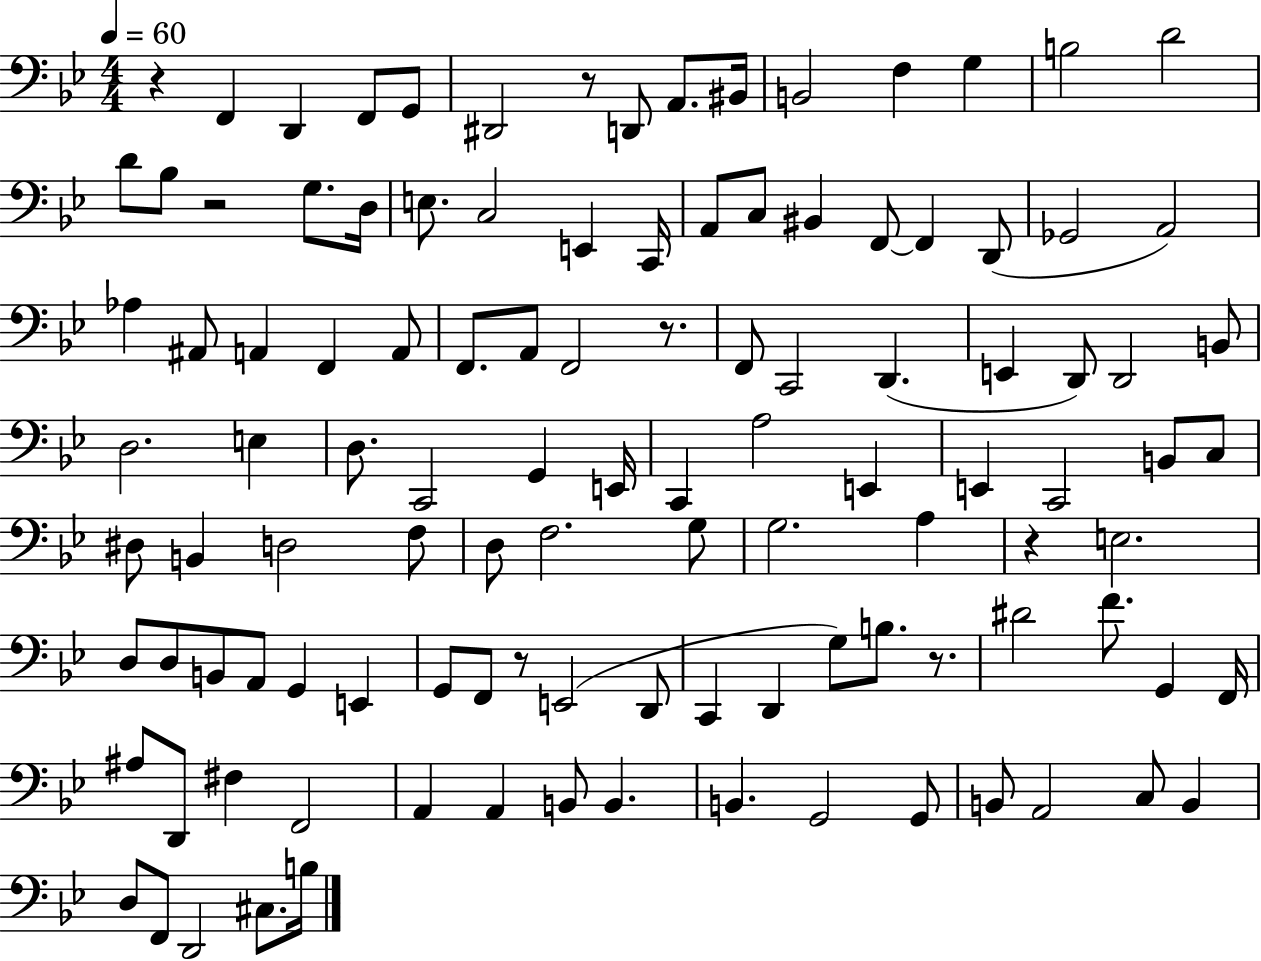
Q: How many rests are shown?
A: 7